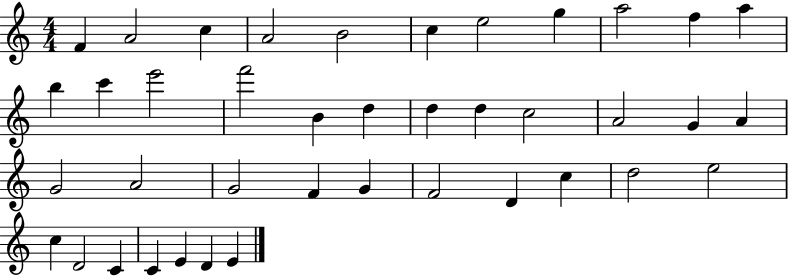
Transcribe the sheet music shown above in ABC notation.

X:1
T:
M:4/4
L:1/8
K:C
F2 A4 c2 | A4 B4 | c2 e4 g2 | a4 f2 a2 |
b2 c'2 e'4 | f'4 B2 d2 | d2 d2 c4 | A4 G2 A2 |
G4 A4 | G4 F2 G2 | F4 D2 c2 | d4 e4 |
c2 D4 C2 | C2 E2 D2 E2 |]